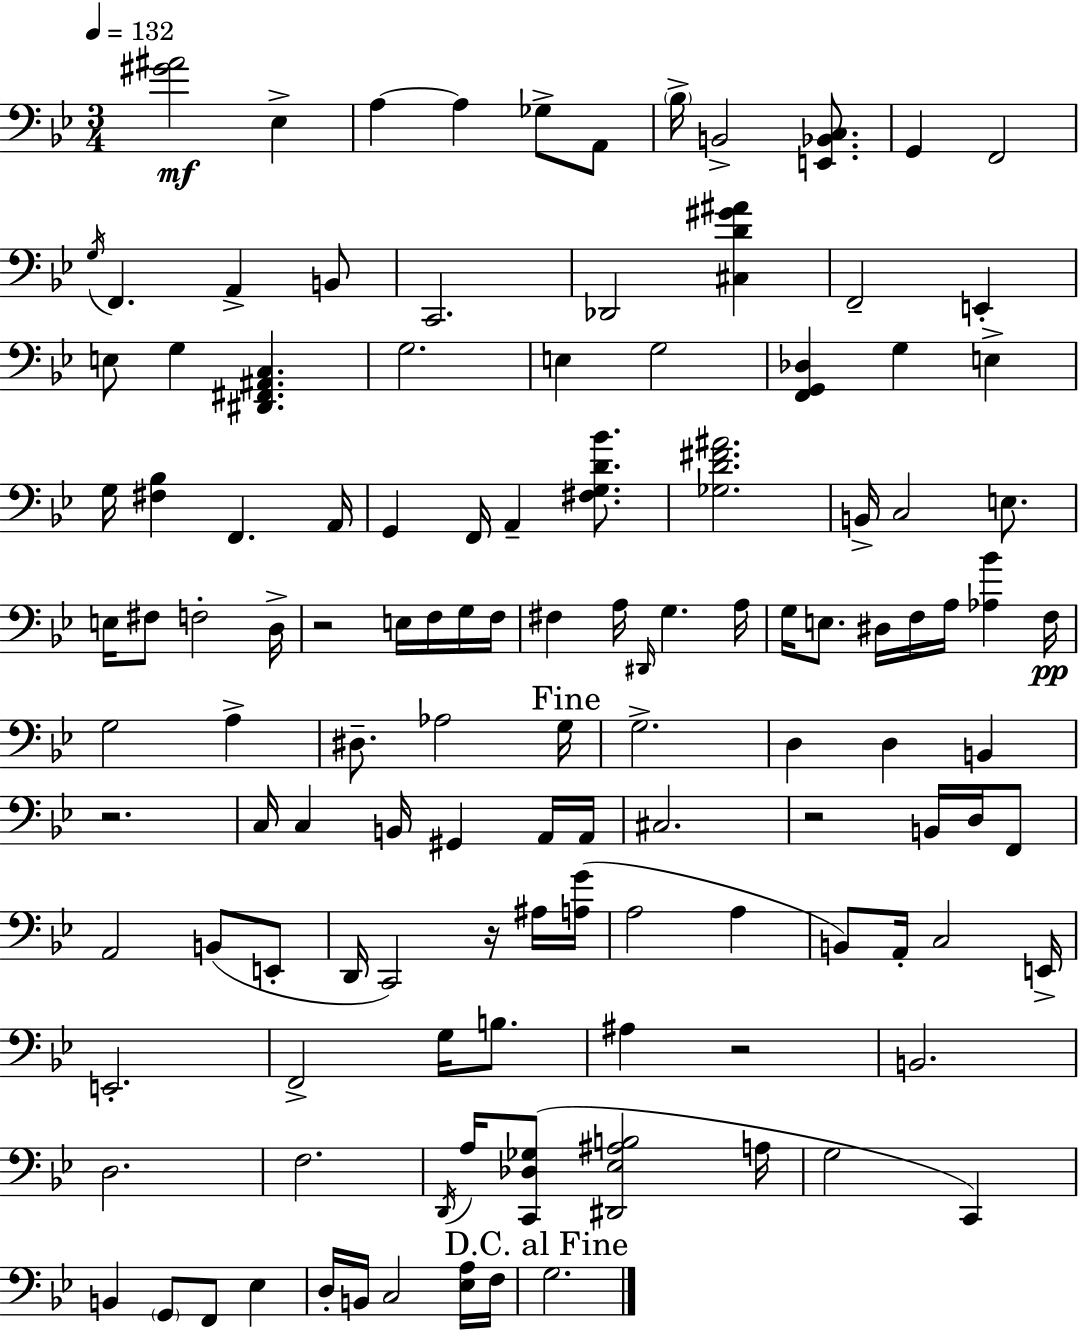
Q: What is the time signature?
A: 3/4